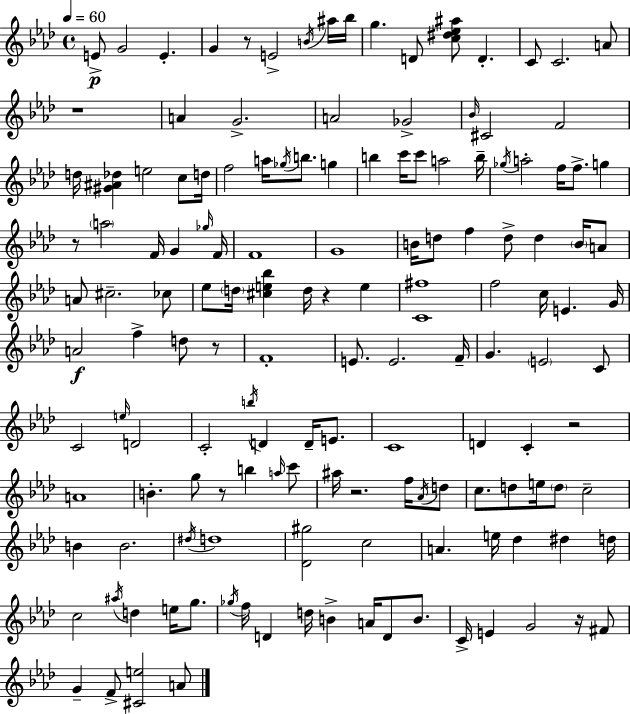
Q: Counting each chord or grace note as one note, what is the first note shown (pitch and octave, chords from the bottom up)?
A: E4